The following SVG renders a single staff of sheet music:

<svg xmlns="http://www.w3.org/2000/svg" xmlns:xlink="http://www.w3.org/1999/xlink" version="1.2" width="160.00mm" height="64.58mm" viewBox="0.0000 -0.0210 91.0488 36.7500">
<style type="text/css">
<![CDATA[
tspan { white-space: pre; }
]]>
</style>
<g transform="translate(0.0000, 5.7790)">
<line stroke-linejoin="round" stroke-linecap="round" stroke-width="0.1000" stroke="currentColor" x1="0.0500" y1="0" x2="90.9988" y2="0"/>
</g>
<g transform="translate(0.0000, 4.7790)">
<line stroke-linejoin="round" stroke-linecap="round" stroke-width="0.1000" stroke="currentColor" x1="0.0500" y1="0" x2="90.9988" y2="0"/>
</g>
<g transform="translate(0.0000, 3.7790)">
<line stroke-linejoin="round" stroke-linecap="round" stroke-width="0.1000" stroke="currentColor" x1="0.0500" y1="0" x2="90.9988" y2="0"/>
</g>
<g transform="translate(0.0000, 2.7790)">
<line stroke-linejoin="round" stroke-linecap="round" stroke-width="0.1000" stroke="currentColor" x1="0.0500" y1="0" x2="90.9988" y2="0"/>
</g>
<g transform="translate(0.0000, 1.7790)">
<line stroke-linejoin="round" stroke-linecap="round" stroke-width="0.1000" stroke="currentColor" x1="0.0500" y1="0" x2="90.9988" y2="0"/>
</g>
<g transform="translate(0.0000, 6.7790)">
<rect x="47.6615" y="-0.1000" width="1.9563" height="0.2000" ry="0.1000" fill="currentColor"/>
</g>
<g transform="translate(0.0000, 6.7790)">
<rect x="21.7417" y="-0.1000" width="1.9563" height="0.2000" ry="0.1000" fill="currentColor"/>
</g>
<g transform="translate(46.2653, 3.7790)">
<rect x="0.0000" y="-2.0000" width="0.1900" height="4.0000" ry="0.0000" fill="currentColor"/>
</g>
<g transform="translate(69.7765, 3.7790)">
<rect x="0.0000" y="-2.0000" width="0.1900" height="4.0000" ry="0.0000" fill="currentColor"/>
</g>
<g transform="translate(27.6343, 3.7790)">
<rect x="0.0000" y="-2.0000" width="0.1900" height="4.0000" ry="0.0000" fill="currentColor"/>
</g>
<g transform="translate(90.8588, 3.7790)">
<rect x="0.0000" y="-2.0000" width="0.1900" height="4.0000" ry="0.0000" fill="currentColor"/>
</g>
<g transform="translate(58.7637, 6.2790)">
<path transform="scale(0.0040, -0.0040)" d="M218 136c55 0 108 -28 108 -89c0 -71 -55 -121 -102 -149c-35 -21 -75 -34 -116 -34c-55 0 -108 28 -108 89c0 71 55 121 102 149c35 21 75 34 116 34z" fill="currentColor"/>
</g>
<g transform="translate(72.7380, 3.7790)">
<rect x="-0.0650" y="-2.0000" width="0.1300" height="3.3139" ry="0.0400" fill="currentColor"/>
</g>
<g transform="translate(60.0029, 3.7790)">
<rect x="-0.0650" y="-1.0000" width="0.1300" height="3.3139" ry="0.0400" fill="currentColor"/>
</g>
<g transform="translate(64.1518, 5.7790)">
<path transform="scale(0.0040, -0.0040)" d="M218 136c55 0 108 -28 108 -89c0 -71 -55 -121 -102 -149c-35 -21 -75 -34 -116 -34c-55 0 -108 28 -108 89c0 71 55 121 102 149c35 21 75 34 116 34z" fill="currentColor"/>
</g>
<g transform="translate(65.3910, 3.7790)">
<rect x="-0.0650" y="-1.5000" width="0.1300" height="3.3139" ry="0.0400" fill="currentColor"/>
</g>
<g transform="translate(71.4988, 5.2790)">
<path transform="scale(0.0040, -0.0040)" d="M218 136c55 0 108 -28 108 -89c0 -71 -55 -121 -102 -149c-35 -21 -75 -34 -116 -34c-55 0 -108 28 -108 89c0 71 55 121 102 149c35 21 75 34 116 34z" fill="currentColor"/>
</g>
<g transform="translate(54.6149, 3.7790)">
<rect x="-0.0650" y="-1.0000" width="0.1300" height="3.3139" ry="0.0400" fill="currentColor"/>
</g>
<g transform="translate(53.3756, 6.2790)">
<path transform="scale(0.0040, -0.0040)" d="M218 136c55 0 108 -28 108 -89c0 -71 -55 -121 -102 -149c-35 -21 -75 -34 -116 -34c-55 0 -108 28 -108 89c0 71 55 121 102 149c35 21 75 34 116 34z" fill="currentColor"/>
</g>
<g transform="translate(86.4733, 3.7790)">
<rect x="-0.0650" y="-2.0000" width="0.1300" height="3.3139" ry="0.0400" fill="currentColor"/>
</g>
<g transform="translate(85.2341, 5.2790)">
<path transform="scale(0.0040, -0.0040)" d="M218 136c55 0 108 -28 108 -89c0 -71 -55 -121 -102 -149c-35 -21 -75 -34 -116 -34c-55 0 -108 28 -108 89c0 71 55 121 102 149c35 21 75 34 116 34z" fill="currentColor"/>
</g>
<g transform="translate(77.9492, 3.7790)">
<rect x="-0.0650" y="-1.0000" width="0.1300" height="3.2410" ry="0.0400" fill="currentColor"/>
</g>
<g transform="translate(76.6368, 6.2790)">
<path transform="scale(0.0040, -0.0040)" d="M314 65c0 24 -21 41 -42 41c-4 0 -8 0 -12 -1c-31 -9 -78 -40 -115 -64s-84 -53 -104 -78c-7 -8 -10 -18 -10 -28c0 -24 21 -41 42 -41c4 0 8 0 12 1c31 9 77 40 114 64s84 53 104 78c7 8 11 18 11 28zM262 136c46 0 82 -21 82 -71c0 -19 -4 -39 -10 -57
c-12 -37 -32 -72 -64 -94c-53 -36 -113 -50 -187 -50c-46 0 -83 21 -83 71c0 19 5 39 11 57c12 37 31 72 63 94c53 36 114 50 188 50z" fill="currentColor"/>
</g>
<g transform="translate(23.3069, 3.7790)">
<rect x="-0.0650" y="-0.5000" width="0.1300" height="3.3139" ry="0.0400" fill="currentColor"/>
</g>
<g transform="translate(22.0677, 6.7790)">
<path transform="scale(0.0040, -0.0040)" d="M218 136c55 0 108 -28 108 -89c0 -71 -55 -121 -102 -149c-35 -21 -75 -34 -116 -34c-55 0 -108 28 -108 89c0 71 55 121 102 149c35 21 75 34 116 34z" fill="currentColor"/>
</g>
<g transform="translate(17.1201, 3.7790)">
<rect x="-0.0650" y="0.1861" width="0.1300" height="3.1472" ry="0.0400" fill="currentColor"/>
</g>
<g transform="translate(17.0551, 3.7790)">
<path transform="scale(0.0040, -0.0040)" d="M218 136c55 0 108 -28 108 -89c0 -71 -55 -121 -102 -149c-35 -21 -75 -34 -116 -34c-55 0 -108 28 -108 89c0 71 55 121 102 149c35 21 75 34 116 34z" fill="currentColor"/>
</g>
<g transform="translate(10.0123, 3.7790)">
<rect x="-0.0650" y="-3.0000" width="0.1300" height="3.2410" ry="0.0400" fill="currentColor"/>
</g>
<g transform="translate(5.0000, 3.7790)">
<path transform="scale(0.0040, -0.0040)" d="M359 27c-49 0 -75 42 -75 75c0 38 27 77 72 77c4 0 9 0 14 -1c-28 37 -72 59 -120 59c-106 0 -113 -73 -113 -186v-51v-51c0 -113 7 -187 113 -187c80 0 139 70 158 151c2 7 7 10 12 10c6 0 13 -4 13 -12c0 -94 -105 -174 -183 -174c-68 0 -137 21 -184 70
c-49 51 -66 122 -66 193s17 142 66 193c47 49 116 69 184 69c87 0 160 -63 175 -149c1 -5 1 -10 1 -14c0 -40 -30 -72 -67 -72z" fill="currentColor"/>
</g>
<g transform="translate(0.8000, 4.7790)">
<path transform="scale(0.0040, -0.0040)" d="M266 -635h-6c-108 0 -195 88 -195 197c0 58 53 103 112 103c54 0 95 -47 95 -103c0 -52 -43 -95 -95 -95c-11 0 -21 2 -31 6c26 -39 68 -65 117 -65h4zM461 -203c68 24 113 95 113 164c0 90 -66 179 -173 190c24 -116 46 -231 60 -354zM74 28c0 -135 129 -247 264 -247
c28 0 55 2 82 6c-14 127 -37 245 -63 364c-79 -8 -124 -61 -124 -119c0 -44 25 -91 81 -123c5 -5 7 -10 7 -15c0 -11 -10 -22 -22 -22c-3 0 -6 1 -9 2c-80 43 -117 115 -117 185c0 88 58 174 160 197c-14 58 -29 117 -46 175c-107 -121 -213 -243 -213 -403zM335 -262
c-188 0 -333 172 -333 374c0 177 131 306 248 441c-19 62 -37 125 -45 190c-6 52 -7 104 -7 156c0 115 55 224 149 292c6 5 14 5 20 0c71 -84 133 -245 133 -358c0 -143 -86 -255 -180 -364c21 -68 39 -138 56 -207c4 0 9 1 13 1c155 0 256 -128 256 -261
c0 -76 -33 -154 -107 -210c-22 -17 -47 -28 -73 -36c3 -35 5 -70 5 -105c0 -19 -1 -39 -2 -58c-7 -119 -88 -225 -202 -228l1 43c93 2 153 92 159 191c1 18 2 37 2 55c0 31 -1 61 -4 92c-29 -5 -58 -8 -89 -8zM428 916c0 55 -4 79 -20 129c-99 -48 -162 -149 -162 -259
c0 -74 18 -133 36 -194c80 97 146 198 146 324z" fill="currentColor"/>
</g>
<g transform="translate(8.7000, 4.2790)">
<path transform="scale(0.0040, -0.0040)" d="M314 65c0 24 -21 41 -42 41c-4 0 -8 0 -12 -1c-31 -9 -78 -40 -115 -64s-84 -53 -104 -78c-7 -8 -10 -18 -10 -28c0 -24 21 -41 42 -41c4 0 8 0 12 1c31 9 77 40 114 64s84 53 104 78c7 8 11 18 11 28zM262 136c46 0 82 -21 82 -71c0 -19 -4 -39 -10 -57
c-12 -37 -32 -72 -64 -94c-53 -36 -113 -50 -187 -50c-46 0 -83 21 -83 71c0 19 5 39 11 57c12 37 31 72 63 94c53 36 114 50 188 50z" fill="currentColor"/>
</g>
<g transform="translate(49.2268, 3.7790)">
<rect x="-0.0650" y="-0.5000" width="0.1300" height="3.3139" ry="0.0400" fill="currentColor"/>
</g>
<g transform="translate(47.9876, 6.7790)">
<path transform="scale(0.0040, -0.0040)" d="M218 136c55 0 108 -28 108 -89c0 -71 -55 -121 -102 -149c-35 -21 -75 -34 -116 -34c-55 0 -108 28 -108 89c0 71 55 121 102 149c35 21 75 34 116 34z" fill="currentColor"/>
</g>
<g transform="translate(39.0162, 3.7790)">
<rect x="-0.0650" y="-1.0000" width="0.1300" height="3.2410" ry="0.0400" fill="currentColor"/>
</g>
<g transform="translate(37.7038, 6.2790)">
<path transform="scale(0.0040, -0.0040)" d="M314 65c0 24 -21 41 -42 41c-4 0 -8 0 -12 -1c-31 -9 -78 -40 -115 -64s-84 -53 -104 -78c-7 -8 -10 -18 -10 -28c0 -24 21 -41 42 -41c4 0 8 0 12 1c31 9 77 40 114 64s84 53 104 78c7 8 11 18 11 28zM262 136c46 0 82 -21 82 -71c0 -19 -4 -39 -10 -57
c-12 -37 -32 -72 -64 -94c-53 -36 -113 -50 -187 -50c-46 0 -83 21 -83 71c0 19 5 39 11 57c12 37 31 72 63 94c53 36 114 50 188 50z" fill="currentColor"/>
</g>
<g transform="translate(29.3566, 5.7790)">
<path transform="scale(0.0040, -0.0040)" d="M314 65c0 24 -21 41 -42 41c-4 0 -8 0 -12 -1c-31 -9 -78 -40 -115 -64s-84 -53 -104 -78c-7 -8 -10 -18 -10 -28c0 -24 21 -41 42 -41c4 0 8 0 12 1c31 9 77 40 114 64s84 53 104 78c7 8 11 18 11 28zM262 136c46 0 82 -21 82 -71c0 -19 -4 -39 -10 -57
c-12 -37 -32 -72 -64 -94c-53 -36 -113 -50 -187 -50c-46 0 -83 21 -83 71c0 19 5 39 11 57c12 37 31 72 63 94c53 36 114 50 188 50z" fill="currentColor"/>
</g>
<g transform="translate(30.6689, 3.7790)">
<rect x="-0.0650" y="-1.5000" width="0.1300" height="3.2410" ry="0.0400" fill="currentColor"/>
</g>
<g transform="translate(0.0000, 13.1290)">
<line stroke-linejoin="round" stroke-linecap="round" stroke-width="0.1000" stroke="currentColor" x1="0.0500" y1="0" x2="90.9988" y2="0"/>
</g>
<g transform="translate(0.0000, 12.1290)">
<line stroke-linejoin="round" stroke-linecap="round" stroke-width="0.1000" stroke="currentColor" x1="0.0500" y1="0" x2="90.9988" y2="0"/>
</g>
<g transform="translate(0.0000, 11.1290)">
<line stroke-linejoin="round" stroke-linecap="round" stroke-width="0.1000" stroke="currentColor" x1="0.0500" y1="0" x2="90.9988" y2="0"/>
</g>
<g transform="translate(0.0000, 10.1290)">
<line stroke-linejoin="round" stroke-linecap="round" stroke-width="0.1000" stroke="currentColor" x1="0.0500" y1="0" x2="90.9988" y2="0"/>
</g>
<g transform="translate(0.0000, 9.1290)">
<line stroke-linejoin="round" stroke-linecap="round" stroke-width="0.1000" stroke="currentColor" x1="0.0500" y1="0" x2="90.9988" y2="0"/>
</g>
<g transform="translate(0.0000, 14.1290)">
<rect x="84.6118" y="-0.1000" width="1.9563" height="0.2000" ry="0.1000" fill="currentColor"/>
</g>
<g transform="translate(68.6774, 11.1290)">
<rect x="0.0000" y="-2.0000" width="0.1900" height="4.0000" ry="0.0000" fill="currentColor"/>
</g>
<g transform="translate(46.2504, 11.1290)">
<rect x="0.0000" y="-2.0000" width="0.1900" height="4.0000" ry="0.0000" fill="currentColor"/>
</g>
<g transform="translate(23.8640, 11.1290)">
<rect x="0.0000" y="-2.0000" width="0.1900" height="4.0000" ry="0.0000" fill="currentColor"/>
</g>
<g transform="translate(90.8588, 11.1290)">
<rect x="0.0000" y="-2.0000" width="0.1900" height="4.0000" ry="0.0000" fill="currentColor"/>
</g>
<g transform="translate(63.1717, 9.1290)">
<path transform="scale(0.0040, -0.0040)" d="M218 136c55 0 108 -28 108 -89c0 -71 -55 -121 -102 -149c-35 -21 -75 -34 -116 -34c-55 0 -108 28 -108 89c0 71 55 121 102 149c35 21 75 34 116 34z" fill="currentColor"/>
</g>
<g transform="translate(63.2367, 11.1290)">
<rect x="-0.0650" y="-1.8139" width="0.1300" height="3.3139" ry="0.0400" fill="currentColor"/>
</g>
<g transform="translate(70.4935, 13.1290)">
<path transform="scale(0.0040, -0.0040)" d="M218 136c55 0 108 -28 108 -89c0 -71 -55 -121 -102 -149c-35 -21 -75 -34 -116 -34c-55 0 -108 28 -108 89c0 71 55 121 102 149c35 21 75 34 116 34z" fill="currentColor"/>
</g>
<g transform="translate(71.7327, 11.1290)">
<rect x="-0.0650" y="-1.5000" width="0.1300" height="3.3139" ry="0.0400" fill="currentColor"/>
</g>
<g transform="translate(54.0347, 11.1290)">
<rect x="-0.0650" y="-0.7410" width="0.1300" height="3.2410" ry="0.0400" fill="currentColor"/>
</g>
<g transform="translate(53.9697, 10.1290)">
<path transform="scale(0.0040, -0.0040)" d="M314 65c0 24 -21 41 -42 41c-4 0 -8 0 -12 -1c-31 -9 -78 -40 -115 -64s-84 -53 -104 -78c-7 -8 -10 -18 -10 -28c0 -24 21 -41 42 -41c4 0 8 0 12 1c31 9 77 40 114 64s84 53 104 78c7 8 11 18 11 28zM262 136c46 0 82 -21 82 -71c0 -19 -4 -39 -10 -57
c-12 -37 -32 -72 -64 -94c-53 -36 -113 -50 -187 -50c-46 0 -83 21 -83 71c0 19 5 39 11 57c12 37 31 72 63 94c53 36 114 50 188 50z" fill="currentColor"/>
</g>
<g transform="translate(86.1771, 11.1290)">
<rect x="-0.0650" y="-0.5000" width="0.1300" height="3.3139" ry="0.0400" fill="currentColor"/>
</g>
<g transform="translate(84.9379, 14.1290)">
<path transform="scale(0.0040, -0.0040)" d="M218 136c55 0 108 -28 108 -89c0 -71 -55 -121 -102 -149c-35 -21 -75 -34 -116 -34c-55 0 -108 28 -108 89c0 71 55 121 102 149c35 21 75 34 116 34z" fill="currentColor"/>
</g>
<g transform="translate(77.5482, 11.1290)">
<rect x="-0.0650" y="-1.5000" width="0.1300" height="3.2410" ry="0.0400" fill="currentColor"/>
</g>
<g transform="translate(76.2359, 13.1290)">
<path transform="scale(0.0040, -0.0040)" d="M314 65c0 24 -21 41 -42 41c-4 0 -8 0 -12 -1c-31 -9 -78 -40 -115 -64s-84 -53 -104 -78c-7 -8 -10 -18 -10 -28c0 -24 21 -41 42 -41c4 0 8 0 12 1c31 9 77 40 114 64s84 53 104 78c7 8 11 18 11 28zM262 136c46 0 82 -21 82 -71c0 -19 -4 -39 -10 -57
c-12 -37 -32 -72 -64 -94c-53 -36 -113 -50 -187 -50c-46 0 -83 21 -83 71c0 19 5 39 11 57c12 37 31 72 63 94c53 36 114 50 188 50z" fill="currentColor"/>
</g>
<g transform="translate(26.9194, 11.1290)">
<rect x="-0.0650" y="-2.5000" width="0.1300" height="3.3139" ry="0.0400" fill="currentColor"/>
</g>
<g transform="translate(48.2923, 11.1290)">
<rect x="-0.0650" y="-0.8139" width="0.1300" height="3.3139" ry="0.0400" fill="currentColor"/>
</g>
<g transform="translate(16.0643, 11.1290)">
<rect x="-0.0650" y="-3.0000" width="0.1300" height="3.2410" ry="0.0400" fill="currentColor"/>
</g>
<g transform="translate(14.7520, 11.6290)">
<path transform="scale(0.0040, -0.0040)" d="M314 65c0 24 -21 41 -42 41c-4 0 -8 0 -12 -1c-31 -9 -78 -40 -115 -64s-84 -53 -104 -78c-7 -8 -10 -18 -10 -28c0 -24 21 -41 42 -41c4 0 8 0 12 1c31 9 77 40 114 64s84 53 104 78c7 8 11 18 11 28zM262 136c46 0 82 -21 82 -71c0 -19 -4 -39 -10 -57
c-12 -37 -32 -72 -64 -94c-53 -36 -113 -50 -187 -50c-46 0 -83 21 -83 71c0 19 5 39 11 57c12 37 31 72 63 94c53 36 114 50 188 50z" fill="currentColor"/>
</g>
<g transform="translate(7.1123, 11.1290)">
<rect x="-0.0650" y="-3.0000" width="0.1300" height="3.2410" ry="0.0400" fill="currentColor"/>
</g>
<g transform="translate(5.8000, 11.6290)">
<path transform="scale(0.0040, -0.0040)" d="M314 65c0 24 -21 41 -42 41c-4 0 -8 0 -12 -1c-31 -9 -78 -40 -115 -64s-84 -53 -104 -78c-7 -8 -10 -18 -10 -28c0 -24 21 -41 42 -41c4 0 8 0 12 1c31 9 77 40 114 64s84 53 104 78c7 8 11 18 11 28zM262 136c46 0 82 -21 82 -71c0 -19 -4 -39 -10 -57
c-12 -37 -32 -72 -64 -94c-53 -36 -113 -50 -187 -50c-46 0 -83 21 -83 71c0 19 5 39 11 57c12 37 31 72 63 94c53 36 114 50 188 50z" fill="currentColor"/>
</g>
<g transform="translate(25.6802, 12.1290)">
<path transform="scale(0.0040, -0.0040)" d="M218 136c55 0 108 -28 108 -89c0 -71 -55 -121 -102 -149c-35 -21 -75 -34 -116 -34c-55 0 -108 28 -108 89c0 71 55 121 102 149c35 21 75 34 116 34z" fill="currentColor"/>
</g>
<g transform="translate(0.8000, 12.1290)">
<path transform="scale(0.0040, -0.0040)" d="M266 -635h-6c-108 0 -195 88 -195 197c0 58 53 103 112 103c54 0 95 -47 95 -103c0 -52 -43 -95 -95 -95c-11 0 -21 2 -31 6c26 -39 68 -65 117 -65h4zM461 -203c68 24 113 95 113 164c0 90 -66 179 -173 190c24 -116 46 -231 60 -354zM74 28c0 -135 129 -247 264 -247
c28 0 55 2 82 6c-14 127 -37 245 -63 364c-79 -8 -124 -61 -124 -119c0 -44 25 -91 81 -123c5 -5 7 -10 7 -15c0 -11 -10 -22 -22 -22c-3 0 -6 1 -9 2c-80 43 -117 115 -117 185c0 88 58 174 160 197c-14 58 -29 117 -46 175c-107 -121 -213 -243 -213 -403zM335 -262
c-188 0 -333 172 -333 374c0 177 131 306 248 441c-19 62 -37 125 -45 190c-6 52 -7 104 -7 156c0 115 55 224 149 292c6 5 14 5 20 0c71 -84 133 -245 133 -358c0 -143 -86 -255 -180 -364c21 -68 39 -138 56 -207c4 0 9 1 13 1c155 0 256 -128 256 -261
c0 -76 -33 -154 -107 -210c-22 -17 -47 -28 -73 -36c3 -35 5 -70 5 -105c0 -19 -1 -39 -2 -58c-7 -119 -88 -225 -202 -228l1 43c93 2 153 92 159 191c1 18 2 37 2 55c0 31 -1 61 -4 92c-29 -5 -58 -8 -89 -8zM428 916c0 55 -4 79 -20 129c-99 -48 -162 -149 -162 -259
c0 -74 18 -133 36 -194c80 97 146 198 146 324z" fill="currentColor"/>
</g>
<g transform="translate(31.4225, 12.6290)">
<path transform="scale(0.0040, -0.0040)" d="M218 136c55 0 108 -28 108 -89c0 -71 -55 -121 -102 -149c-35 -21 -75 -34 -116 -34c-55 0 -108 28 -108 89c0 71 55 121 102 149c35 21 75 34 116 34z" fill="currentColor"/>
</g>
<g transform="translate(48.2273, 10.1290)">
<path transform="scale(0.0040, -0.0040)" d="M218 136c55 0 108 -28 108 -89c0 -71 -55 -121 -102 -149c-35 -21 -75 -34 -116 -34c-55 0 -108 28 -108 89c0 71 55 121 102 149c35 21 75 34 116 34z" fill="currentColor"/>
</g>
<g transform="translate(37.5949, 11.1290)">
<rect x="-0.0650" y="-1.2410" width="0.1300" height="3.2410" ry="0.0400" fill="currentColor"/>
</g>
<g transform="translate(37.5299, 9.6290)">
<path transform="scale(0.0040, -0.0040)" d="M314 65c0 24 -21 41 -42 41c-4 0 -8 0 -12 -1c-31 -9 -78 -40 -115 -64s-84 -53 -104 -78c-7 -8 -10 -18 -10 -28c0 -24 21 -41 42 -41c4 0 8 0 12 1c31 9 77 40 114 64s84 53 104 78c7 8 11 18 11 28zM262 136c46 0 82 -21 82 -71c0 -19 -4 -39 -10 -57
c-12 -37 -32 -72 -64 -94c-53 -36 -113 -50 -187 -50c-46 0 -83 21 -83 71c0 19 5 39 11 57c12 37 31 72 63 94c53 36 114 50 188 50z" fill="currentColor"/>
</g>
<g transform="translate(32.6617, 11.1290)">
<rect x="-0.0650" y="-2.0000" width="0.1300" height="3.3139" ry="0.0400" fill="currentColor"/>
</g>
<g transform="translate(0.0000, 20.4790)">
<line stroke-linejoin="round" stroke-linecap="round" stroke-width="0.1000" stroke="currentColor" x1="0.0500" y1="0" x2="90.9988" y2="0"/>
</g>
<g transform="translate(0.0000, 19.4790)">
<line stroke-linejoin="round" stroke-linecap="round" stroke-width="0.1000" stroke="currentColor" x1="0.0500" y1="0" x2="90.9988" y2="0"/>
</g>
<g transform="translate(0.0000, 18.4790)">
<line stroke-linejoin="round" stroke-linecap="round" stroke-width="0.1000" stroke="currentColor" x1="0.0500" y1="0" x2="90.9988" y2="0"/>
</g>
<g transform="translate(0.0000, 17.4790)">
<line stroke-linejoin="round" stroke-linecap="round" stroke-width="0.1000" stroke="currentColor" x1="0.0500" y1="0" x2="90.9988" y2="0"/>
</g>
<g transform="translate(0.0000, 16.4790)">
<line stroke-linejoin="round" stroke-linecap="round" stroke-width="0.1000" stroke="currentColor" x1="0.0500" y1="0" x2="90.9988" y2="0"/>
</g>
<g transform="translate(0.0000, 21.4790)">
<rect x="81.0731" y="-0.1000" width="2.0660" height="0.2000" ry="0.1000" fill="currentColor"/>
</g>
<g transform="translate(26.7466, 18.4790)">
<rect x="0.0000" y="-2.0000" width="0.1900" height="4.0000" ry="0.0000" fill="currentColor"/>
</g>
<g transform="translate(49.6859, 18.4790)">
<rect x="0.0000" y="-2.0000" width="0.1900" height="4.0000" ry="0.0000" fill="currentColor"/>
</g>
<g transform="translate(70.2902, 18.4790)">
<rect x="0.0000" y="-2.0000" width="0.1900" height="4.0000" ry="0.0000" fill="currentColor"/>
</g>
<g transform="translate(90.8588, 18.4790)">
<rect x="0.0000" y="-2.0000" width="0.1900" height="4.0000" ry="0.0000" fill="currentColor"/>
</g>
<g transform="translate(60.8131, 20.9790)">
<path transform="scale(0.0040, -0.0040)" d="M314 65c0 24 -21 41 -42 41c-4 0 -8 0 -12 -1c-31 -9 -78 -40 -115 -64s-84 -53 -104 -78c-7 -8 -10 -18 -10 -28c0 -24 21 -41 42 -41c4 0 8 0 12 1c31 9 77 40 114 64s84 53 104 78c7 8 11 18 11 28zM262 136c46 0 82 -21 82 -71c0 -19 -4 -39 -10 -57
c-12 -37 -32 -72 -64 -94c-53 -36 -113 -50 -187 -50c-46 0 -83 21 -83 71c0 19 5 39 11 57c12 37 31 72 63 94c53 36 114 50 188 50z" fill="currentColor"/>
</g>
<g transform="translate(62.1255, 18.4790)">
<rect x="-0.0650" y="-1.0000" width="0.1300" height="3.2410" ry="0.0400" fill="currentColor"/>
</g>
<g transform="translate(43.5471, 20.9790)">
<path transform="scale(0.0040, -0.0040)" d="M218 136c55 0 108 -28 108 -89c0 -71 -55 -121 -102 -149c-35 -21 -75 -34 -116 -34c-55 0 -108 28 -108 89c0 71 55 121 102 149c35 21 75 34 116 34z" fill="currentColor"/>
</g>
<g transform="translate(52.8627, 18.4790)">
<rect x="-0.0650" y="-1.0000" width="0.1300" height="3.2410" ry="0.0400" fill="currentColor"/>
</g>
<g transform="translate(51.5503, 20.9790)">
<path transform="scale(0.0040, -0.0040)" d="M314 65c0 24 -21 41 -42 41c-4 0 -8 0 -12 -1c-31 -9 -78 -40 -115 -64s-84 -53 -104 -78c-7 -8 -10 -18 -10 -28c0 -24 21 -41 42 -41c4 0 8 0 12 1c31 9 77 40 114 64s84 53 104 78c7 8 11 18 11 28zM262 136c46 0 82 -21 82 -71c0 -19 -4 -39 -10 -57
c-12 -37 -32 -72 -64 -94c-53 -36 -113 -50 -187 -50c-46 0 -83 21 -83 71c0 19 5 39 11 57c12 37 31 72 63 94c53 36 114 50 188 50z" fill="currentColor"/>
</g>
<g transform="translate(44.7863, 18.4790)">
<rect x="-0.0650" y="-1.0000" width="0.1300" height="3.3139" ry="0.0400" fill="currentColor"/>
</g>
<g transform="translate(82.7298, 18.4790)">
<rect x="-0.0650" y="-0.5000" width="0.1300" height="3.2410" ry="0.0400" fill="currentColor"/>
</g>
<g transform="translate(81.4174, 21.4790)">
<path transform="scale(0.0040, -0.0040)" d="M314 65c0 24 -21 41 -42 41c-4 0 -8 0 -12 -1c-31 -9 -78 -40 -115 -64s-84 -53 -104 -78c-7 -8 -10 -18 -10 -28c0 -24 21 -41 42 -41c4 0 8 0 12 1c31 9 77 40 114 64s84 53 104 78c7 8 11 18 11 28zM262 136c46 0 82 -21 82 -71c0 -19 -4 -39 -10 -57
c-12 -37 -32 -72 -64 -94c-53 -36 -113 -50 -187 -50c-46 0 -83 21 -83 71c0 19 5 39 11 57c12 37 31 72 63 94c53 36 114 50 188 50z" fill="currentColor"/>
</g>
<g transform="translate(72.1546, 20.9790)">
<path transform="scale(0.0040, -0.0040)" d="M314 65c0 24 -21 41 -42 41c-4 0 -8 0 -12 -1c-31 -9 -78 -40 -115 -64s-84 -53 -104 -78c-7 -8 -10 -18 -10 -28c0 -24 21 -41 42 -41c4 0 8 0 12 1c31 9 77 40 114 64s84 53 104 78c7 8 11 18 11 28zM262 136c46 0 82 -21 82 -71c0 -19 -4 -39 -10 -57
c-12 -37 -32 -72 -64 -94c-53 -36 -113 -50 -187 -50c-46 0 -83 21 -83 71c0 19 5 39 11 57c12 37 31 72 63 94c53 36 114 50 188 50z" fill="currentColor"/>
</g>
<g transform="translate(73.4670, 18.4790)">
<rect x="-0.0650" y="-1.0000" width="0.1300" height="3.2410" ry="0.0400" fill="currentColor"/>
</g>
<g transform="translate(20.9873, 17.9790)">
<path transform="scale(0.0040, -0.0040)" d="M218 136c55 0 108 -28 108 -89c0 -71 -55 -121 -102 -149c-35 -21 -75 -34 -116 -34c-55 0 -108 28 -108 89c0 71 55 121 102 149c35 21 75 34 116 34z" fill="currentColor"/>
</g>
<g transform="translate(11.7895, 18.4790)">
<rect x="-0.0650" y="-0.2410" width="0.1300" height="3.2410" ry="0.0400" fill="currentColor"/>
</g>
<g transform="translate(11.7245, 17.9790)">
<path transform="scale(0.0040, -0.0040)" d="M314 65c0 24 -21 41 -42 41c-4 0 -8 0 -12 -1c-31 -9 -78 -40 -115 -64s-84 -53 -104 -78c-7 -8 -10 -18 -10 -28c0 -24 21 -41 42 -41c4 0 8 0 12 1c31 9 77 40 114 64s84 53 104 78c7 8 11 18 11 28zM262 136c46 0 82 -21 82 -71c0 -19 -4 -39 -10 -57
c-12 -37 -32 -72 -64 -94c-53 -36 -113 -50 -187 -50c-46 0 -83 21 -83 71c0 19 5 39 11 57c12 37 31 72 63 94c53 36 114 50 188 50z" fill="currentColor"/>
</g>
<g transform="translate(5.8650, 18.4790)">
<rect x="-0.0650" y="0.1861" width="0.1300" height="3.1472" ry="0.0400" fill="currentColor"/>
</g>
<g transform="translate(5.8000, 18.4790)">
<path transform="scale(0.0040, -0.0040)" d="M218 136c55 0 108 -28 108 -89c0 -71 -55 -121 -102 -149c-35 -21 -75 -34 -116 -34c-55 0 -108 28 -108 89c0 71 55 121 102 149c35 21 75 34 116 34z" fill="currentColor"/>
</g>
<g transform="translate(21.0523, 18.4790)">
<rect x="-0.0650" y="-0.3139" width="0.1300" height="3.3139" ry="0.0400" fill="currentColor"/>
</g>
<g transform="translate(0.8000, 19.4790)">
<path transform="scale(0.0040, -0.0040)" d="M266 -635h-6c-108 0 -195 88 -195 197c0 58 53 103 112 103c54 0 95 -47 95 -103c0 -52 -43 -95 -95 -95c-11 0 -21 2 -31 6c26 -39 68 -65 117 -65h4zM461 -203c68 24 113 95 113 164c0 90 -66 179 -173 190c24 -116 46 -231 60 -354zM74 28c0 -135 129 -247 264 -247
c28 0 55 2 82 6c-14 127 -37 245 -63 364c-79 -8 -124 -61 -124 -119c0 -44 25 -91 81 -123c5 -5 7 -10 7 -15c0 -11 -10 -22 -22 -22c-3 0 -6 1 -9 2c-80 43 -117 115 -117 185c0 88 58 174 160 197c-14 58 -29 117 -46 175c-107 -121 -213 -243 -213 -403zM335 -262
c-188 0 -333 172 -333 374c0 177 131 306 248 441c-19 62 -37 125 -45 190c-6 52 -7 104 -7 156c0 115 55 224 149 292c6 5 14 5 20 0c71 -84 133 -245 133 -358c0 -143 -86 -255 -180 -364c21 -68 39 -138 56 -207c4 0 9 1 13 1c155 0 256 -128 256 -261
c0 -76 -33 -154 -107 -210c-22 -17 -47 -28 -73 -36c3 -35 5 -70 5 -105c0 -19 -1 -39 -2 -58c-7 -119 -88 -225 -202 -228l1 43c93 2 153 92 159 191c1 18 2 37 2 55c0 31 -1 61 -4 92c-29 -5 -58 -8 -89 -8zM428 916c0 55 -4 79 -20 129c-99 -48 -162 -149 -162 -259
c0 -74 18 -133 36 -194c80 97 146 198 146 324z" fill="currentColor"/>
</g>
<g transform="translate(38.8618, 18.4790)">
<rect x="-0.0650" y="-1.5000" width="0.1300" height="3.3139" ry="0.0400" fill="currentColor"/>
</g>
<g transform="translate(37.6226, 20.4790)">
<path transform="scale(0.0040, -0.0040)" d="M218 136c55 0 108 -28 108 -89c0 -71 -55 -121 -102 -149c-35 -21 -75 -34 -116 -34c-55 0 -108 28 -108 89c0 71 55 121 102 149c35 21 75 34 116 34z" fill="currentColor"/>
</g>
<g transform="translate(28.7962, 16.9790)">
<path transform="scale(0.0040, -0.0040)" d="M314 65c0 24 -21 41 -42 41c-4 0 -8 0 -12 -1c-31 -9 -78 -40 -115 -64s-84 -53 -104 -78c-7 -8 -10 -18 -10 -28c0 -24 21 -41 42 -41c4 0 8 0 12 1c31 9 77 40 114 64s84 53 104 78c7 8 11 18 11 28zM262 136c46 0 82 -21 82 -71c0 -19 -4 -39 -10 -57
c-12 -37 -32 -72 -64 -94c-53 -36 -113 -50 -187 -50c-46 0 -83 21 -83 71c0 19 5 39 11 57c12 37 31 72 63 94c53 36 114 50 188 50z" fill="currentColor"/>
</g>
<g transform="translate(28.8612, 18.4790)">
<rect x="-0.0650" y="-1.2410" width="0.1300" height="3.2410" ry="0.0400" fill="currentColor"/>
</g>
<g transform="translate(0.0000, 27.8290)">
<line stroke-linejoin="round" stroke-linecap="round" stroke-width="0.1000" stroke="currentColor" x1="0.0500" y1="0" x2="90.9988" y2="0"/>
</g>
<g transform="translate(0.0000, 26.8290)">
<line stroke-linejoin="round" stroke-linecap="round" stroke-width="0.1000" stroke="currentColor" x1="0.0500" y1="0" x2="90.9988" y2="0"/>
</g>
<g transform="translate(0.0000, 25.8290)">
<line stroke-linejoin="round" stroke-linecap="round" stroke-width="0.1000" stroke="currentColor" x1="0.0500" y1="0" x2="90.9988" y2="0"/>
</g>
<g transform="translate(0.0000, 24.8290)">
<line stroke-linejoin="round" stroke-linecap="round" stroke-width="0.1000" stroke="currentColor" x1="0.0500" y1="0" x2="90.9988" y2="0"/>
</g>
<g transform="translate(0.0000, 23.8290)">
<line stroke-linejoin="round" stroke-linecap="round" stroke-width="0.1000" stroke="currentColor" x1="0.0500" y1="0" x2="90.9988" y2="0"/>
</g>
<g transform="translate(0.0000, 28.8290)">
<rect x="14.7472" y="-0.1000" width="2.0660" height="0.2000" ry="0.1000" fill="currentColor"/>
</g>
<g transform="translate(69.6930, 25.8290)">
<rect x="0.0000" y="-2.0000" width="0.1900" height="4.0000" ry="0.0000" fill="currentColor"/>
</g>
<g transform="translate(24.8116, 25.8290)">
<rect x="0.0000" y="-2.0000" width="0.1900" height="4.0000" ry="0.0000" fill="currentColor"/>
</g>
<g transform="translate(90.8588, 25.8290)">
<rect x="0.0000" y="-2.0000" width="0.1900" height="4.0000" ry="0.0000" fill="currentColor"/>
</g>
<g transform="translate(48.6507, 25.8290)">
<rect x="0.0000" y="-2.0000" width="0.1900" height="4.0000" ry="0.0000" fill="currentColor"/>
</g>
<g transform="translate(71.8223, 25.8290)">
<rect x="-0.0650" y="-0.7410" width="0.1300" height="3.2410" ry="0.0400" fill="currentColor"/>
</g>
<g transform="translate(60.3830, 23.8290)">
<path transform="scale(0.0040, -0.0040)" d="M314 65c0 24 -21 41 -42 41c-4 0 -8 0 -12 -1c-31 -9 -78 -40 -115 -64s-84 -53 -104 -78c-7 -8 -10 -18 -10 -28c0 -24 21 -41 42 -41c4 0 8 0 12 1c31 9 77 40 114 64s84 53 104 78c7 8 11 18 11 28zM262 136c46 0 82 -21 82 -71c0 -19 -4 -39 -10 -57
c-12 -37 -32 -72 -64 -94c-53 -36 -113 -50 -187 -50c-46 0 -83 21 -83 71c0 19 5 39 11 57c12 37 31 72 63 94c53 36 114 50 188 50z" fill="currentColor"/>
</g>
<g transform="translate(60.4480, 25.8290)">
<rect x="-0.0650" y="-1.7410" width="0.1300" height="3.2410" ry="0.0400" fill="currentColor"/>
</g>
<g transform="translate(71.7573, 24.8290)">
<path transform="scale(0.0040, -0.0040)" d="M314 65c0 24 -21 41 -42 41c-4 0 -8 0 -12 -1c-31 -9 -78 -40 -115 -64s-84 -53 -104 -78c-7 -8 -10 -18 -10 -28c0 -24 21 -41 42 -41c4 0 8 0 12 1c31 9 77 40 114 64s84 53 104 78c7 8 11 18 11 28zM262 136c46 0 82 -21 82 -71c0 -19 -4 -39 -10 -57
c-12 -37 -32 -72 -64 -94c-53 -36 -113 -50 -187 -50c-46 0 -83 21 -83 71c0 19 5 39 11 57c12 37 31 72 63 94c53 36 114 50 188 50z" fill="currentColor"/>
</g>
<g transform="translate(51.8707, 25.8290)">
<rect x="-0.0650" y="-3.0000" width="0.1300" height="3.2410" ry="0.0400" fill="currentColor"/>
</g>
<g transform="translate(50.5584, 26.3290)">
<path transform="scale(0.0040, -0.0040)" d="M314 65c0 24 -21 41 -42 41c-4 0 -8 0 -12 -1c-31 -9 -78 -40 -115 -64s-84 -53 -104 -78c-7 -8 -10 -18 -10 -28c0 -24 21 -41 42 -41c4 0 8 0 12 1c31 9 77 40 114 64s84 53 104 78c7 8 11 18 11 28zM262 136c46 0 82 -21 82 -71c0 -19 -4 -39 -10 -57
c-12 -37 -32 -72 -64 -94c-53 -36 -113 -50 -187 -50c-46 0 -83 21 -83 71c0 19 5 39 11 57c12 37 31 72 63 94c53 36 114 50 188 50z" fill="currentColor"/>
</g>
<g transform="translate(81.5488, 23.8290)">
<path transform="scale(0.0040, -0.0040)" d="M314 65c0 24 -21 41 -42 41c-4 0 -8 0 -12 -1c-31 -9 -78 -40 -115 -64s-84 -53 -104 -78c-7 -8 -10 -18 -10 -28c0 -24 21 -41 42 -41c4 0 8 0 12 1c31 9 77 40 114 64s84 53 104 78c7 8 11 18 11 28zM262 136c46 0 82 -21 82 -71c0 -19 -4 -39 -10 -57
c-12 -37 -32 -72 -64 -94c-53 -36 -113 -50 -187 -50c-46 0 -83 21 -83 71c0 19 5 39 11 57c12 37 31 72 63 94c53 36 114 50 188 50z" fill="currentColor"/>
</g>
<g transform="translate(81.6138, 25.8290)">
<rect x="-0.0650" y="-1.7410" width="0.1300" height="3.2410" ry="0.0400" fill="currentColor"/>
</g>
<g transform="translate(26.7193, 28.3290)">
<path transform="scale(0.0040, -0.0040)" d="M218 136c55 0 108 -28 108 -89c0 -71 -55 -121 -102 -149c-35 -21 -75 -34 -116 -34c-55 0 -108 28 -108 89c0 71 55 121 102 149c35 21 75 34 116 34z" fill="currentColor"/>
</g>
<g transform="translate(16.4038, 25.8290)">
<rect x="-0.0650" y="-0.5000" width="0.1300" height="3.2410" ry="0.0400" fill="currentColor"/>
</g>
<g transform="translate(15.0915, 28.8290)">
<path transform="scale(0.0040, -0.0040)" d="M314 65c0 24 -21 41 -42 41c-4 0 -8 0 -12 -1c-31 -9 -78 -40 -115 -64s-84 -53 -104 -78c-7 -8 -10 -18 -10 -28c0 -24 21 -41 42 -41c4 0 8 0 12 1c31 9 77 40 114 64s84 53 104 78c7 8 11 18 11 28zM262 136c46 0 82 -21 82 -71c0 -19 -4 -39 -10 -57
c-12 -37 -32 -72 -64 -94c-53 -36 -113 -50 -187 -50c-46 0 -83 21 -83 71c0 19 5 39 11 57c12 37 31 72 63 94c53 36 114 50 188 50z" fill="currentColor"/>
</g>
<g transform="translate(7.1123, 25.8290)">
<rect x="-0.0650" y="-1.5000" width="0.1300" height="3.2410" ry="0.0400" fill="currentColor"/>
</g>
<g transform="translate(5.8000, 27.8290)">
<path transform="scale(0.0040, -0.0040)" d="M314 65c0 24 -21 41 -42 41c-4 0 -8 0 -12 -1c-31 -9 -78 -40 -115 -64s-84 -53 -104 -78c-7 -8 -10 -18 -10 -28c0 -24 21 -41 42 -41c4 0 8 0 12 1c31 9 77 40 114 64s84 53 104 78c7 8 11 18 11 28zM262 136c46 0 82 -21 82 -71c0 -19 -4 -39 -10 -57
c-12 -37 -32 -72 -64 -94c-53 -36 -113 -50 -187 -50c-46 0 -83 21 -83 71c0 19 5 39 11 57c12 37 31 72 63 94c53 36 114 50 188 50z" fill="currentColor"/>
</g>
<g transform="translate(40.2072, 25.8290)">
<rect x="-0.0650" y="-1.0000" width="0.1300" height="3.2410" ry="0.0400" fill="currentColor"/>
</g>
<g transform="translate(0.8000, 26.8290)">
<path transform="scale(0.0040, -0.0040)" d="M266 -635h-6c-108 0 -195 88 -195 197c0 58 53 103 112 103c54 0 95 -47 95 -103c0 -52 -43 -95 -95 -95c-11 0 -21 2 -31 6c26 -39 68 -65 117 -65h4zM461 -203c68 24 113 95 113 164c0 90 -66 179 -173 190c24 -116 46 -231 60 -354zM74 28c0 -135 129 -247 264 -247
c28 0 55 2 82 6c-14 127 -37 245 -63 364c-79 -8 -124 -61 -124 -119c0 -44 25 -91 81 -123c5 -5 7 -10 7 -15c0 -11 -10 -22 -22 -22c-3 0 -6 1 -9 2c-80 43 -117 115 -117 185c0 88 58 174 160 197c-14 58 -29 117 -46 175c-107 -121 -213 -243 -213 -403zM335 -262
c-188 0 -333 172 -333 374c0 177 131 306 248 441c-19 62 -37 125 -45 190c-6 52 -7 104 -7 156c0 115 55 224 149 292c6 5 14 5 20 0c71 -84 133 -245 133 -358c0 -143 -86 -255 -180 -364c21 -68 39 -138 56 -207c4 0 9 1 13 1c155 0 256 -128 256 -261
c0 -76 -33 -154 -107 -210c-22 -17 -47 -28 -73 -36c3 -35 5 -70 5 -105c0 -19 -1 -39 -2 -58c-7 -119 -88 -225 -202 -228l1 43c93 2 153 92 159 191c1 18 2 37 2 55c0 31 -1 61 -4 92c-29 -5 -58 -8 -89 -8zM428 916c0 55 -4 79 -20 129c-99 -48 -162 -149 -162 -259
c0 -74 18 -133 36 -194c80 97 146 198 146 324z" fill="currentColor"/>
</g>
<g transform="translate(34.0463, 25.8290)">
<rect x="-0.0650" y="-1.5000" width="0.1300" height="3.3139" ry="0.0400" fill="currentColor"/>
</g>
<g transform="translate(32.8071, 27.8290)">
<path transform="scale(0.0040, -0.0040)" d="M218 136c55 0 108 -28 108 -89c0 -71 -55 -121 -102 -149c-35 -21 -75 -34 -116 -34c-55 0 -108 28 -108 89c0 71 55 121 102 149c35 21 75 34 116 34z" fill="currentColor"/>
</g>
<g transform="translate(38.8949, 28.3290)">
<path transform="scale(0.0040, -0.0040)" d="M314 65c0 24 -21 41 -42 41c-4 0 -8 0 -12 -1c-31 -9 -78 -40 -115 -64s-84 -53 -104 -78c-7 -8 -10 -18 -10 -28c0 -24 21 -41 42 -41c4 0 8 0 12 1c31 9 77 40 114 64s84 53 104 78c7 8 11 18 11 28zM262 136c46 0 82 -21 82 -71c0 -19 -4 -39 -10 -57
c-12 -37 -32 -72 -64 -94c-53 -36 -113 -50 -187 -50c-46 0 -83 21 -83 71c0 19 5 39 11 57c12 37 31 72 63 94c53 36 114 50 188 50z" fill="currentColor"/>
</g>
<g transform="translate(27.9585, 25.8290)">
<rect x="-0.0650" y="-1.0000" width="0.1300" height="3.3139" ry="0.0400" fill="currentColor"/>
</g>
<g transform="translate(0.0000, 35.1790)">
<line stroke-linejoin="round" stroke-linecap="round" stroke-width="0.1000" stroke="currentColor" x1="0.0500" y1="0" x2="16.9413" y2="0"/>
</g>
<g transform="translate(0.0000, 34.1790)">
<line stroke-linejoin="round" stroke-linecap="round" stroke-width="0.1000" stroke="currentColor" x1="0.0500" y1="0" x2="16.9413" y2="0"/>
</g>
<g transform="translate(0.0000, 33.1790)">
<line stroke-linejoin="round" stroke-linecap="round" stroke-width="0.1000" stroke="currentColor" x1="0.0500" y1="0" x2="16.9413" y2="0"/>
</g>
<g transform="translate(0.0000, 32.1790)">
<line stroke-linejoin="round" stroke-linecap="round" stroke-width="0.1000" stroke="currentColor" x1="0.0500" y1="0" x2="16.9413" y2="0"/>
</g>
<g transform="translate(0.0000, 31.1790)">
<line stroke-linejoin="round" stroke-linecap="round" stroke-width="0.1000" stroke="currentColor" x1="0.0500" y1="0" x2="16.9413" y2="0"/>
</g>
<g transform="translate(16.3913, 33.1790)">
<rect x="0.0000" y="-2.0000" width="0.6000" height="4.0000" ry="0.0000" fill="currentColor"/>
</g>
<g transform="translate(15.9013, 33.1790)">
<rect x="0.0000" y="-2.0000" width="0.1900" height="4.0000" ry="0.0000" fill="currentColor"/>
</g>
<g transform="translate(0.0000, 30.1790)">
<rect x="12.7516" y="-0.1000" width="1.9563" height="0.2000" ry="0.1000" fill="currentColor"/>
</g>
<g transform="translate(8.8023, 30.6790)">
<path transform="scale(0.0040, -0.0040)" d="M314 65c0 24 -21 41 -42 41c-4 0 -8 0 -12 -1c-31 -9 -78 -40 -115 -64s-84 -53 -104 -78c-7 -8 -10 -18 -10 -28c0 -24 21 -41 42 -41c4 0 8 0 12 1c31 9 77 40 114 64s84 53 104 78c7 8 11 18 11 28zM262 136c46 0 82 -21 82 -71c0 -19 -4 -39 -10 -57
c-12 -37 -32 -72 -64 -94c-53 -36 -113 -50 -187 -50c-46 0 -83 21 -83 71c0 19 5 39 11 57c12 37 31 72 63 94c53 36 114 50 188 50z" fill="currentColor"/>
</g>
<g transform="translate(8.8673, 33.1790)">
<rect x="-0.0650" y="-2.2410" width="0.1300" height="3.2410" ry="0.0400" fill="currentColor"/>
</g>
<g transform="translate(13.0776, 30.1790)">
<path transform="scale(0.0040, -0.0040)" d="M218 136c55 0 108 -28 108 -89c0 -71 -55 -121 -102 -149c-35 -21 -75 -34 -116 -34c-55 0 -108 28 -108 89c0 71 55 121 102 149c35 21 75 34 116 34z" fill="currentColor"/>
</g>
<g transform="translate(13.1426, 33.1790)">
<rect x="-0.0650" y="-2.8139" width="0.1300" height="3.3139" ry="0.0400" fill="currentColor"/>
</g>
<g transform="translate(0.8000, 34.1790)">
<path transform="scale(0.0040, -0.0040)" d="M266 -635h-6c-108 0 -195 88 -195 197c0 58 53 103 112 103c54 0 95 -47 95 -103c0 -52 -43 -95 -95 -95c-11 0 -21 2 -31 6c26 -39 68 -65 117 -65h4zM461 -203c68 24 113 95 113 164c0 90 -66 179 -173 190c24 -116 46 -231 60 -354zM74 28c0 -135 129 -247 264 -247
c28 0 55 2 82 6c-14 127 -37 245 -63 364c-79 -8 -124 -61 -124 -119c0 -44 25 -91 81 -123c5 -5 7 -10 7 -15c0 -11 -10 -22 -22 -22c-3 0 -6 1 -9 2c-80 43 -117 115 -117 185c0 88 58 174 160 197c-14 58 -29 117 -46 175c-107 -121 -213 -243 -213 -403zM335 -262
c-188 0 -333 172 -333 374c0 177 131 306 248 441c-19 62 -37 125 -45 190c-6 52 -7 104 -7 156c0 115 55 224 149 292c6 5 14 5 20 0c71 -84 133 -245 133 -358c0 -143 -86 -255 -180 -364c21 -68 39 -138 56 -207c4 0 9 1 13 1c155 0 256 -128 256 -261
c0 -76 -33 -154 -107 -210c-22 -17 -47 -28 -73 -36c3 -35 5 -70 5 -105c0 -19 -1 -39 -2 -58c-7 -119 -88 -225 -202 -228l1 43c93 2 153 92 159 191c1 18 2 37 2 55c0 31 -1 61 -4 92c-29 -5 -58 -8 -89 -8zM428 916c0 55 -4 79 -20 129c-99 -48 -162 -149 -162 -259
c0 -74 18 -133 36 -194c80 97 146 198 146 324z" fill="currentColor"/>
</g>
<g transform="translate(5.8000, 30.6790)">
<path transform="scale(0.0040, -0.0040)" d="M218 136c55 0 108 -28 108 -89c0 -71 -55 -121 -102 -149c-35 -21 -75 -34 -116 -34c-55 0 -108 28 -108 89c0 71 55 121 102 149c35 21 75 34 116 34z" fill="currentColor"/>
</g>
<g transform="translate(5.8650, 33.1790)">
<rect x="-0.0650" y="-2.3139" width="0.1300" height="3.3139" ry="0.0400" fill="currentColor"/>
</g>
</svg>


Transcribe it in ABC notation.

X:1
T:
M:C
L:1/8
K:C
A4 B2 C2 | E4 D4 | C2 D2 D2 E2 | F2 D4 F2 |
A4 A4 | G2 F2 e4 | d2 d4 f2 | E2 E4 C2 |
B2 c4 c2 | e4 E2 D2 | D4 D4 | D4 C4 |
E4 C4 | D2 E2 D4 | A4 f4 | d4 f4 |
g2 g4 a2 |]